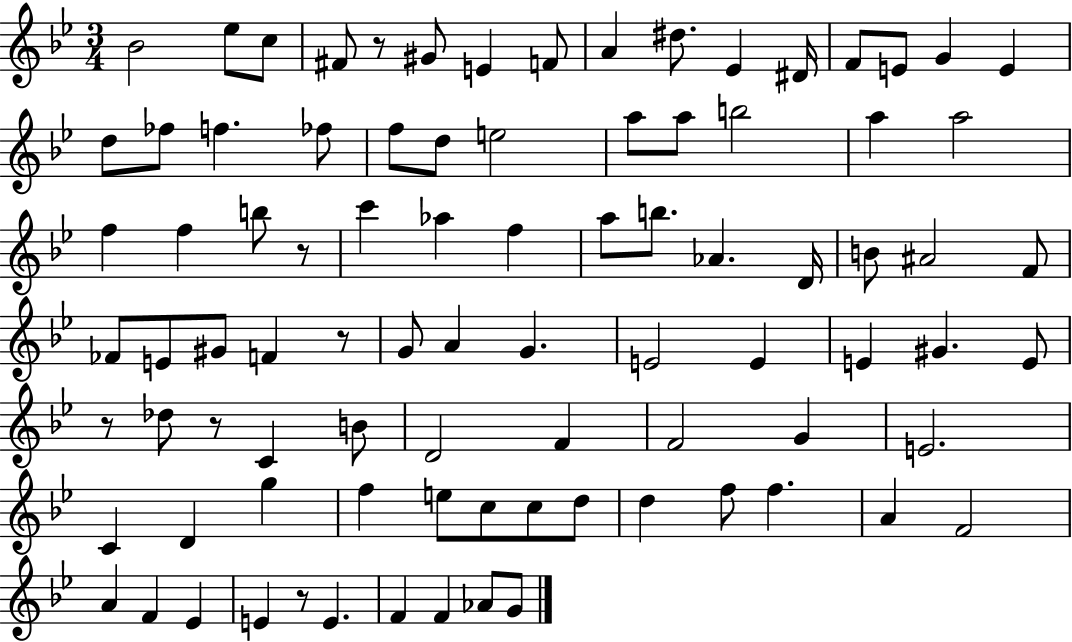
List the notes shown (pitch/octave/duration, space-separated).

Bb4/h Eb5/e C5/e F#4/e R/e G#4/e E4/q F4/e A4/q D#5/e. Eb4/q D#4/s F4/e E4/e G4/q E4/q D5/e Fb5/e F5/q. Fb5/e F5/e D5/e E5/h A5/e A5/e B5/h A5/q A5/h F5/q F5/q B5/e R/e C6/q Ab5/q F5/q A5/e B5/e. Ab4/q. D4/s B4/e A#4/h F4/e Fb4/e E4/e G#4/e F4/q R/e G4/e A4/q G4/q. E4/h E4/q E4/q G#4/q. E4/e R/e Db5/e R/e C4/q B4/e D4/h F4/q F4/h G4/q E4/h. C4/q D4/q G5/q F5/q E5/e C5/e C5/e D5/e D5/q F5/e F5/q. A4/q F4/h A4/q F4/q Eb4/q E4/q R/e E4/q. F4/q F4/q Ab4/e G4/e